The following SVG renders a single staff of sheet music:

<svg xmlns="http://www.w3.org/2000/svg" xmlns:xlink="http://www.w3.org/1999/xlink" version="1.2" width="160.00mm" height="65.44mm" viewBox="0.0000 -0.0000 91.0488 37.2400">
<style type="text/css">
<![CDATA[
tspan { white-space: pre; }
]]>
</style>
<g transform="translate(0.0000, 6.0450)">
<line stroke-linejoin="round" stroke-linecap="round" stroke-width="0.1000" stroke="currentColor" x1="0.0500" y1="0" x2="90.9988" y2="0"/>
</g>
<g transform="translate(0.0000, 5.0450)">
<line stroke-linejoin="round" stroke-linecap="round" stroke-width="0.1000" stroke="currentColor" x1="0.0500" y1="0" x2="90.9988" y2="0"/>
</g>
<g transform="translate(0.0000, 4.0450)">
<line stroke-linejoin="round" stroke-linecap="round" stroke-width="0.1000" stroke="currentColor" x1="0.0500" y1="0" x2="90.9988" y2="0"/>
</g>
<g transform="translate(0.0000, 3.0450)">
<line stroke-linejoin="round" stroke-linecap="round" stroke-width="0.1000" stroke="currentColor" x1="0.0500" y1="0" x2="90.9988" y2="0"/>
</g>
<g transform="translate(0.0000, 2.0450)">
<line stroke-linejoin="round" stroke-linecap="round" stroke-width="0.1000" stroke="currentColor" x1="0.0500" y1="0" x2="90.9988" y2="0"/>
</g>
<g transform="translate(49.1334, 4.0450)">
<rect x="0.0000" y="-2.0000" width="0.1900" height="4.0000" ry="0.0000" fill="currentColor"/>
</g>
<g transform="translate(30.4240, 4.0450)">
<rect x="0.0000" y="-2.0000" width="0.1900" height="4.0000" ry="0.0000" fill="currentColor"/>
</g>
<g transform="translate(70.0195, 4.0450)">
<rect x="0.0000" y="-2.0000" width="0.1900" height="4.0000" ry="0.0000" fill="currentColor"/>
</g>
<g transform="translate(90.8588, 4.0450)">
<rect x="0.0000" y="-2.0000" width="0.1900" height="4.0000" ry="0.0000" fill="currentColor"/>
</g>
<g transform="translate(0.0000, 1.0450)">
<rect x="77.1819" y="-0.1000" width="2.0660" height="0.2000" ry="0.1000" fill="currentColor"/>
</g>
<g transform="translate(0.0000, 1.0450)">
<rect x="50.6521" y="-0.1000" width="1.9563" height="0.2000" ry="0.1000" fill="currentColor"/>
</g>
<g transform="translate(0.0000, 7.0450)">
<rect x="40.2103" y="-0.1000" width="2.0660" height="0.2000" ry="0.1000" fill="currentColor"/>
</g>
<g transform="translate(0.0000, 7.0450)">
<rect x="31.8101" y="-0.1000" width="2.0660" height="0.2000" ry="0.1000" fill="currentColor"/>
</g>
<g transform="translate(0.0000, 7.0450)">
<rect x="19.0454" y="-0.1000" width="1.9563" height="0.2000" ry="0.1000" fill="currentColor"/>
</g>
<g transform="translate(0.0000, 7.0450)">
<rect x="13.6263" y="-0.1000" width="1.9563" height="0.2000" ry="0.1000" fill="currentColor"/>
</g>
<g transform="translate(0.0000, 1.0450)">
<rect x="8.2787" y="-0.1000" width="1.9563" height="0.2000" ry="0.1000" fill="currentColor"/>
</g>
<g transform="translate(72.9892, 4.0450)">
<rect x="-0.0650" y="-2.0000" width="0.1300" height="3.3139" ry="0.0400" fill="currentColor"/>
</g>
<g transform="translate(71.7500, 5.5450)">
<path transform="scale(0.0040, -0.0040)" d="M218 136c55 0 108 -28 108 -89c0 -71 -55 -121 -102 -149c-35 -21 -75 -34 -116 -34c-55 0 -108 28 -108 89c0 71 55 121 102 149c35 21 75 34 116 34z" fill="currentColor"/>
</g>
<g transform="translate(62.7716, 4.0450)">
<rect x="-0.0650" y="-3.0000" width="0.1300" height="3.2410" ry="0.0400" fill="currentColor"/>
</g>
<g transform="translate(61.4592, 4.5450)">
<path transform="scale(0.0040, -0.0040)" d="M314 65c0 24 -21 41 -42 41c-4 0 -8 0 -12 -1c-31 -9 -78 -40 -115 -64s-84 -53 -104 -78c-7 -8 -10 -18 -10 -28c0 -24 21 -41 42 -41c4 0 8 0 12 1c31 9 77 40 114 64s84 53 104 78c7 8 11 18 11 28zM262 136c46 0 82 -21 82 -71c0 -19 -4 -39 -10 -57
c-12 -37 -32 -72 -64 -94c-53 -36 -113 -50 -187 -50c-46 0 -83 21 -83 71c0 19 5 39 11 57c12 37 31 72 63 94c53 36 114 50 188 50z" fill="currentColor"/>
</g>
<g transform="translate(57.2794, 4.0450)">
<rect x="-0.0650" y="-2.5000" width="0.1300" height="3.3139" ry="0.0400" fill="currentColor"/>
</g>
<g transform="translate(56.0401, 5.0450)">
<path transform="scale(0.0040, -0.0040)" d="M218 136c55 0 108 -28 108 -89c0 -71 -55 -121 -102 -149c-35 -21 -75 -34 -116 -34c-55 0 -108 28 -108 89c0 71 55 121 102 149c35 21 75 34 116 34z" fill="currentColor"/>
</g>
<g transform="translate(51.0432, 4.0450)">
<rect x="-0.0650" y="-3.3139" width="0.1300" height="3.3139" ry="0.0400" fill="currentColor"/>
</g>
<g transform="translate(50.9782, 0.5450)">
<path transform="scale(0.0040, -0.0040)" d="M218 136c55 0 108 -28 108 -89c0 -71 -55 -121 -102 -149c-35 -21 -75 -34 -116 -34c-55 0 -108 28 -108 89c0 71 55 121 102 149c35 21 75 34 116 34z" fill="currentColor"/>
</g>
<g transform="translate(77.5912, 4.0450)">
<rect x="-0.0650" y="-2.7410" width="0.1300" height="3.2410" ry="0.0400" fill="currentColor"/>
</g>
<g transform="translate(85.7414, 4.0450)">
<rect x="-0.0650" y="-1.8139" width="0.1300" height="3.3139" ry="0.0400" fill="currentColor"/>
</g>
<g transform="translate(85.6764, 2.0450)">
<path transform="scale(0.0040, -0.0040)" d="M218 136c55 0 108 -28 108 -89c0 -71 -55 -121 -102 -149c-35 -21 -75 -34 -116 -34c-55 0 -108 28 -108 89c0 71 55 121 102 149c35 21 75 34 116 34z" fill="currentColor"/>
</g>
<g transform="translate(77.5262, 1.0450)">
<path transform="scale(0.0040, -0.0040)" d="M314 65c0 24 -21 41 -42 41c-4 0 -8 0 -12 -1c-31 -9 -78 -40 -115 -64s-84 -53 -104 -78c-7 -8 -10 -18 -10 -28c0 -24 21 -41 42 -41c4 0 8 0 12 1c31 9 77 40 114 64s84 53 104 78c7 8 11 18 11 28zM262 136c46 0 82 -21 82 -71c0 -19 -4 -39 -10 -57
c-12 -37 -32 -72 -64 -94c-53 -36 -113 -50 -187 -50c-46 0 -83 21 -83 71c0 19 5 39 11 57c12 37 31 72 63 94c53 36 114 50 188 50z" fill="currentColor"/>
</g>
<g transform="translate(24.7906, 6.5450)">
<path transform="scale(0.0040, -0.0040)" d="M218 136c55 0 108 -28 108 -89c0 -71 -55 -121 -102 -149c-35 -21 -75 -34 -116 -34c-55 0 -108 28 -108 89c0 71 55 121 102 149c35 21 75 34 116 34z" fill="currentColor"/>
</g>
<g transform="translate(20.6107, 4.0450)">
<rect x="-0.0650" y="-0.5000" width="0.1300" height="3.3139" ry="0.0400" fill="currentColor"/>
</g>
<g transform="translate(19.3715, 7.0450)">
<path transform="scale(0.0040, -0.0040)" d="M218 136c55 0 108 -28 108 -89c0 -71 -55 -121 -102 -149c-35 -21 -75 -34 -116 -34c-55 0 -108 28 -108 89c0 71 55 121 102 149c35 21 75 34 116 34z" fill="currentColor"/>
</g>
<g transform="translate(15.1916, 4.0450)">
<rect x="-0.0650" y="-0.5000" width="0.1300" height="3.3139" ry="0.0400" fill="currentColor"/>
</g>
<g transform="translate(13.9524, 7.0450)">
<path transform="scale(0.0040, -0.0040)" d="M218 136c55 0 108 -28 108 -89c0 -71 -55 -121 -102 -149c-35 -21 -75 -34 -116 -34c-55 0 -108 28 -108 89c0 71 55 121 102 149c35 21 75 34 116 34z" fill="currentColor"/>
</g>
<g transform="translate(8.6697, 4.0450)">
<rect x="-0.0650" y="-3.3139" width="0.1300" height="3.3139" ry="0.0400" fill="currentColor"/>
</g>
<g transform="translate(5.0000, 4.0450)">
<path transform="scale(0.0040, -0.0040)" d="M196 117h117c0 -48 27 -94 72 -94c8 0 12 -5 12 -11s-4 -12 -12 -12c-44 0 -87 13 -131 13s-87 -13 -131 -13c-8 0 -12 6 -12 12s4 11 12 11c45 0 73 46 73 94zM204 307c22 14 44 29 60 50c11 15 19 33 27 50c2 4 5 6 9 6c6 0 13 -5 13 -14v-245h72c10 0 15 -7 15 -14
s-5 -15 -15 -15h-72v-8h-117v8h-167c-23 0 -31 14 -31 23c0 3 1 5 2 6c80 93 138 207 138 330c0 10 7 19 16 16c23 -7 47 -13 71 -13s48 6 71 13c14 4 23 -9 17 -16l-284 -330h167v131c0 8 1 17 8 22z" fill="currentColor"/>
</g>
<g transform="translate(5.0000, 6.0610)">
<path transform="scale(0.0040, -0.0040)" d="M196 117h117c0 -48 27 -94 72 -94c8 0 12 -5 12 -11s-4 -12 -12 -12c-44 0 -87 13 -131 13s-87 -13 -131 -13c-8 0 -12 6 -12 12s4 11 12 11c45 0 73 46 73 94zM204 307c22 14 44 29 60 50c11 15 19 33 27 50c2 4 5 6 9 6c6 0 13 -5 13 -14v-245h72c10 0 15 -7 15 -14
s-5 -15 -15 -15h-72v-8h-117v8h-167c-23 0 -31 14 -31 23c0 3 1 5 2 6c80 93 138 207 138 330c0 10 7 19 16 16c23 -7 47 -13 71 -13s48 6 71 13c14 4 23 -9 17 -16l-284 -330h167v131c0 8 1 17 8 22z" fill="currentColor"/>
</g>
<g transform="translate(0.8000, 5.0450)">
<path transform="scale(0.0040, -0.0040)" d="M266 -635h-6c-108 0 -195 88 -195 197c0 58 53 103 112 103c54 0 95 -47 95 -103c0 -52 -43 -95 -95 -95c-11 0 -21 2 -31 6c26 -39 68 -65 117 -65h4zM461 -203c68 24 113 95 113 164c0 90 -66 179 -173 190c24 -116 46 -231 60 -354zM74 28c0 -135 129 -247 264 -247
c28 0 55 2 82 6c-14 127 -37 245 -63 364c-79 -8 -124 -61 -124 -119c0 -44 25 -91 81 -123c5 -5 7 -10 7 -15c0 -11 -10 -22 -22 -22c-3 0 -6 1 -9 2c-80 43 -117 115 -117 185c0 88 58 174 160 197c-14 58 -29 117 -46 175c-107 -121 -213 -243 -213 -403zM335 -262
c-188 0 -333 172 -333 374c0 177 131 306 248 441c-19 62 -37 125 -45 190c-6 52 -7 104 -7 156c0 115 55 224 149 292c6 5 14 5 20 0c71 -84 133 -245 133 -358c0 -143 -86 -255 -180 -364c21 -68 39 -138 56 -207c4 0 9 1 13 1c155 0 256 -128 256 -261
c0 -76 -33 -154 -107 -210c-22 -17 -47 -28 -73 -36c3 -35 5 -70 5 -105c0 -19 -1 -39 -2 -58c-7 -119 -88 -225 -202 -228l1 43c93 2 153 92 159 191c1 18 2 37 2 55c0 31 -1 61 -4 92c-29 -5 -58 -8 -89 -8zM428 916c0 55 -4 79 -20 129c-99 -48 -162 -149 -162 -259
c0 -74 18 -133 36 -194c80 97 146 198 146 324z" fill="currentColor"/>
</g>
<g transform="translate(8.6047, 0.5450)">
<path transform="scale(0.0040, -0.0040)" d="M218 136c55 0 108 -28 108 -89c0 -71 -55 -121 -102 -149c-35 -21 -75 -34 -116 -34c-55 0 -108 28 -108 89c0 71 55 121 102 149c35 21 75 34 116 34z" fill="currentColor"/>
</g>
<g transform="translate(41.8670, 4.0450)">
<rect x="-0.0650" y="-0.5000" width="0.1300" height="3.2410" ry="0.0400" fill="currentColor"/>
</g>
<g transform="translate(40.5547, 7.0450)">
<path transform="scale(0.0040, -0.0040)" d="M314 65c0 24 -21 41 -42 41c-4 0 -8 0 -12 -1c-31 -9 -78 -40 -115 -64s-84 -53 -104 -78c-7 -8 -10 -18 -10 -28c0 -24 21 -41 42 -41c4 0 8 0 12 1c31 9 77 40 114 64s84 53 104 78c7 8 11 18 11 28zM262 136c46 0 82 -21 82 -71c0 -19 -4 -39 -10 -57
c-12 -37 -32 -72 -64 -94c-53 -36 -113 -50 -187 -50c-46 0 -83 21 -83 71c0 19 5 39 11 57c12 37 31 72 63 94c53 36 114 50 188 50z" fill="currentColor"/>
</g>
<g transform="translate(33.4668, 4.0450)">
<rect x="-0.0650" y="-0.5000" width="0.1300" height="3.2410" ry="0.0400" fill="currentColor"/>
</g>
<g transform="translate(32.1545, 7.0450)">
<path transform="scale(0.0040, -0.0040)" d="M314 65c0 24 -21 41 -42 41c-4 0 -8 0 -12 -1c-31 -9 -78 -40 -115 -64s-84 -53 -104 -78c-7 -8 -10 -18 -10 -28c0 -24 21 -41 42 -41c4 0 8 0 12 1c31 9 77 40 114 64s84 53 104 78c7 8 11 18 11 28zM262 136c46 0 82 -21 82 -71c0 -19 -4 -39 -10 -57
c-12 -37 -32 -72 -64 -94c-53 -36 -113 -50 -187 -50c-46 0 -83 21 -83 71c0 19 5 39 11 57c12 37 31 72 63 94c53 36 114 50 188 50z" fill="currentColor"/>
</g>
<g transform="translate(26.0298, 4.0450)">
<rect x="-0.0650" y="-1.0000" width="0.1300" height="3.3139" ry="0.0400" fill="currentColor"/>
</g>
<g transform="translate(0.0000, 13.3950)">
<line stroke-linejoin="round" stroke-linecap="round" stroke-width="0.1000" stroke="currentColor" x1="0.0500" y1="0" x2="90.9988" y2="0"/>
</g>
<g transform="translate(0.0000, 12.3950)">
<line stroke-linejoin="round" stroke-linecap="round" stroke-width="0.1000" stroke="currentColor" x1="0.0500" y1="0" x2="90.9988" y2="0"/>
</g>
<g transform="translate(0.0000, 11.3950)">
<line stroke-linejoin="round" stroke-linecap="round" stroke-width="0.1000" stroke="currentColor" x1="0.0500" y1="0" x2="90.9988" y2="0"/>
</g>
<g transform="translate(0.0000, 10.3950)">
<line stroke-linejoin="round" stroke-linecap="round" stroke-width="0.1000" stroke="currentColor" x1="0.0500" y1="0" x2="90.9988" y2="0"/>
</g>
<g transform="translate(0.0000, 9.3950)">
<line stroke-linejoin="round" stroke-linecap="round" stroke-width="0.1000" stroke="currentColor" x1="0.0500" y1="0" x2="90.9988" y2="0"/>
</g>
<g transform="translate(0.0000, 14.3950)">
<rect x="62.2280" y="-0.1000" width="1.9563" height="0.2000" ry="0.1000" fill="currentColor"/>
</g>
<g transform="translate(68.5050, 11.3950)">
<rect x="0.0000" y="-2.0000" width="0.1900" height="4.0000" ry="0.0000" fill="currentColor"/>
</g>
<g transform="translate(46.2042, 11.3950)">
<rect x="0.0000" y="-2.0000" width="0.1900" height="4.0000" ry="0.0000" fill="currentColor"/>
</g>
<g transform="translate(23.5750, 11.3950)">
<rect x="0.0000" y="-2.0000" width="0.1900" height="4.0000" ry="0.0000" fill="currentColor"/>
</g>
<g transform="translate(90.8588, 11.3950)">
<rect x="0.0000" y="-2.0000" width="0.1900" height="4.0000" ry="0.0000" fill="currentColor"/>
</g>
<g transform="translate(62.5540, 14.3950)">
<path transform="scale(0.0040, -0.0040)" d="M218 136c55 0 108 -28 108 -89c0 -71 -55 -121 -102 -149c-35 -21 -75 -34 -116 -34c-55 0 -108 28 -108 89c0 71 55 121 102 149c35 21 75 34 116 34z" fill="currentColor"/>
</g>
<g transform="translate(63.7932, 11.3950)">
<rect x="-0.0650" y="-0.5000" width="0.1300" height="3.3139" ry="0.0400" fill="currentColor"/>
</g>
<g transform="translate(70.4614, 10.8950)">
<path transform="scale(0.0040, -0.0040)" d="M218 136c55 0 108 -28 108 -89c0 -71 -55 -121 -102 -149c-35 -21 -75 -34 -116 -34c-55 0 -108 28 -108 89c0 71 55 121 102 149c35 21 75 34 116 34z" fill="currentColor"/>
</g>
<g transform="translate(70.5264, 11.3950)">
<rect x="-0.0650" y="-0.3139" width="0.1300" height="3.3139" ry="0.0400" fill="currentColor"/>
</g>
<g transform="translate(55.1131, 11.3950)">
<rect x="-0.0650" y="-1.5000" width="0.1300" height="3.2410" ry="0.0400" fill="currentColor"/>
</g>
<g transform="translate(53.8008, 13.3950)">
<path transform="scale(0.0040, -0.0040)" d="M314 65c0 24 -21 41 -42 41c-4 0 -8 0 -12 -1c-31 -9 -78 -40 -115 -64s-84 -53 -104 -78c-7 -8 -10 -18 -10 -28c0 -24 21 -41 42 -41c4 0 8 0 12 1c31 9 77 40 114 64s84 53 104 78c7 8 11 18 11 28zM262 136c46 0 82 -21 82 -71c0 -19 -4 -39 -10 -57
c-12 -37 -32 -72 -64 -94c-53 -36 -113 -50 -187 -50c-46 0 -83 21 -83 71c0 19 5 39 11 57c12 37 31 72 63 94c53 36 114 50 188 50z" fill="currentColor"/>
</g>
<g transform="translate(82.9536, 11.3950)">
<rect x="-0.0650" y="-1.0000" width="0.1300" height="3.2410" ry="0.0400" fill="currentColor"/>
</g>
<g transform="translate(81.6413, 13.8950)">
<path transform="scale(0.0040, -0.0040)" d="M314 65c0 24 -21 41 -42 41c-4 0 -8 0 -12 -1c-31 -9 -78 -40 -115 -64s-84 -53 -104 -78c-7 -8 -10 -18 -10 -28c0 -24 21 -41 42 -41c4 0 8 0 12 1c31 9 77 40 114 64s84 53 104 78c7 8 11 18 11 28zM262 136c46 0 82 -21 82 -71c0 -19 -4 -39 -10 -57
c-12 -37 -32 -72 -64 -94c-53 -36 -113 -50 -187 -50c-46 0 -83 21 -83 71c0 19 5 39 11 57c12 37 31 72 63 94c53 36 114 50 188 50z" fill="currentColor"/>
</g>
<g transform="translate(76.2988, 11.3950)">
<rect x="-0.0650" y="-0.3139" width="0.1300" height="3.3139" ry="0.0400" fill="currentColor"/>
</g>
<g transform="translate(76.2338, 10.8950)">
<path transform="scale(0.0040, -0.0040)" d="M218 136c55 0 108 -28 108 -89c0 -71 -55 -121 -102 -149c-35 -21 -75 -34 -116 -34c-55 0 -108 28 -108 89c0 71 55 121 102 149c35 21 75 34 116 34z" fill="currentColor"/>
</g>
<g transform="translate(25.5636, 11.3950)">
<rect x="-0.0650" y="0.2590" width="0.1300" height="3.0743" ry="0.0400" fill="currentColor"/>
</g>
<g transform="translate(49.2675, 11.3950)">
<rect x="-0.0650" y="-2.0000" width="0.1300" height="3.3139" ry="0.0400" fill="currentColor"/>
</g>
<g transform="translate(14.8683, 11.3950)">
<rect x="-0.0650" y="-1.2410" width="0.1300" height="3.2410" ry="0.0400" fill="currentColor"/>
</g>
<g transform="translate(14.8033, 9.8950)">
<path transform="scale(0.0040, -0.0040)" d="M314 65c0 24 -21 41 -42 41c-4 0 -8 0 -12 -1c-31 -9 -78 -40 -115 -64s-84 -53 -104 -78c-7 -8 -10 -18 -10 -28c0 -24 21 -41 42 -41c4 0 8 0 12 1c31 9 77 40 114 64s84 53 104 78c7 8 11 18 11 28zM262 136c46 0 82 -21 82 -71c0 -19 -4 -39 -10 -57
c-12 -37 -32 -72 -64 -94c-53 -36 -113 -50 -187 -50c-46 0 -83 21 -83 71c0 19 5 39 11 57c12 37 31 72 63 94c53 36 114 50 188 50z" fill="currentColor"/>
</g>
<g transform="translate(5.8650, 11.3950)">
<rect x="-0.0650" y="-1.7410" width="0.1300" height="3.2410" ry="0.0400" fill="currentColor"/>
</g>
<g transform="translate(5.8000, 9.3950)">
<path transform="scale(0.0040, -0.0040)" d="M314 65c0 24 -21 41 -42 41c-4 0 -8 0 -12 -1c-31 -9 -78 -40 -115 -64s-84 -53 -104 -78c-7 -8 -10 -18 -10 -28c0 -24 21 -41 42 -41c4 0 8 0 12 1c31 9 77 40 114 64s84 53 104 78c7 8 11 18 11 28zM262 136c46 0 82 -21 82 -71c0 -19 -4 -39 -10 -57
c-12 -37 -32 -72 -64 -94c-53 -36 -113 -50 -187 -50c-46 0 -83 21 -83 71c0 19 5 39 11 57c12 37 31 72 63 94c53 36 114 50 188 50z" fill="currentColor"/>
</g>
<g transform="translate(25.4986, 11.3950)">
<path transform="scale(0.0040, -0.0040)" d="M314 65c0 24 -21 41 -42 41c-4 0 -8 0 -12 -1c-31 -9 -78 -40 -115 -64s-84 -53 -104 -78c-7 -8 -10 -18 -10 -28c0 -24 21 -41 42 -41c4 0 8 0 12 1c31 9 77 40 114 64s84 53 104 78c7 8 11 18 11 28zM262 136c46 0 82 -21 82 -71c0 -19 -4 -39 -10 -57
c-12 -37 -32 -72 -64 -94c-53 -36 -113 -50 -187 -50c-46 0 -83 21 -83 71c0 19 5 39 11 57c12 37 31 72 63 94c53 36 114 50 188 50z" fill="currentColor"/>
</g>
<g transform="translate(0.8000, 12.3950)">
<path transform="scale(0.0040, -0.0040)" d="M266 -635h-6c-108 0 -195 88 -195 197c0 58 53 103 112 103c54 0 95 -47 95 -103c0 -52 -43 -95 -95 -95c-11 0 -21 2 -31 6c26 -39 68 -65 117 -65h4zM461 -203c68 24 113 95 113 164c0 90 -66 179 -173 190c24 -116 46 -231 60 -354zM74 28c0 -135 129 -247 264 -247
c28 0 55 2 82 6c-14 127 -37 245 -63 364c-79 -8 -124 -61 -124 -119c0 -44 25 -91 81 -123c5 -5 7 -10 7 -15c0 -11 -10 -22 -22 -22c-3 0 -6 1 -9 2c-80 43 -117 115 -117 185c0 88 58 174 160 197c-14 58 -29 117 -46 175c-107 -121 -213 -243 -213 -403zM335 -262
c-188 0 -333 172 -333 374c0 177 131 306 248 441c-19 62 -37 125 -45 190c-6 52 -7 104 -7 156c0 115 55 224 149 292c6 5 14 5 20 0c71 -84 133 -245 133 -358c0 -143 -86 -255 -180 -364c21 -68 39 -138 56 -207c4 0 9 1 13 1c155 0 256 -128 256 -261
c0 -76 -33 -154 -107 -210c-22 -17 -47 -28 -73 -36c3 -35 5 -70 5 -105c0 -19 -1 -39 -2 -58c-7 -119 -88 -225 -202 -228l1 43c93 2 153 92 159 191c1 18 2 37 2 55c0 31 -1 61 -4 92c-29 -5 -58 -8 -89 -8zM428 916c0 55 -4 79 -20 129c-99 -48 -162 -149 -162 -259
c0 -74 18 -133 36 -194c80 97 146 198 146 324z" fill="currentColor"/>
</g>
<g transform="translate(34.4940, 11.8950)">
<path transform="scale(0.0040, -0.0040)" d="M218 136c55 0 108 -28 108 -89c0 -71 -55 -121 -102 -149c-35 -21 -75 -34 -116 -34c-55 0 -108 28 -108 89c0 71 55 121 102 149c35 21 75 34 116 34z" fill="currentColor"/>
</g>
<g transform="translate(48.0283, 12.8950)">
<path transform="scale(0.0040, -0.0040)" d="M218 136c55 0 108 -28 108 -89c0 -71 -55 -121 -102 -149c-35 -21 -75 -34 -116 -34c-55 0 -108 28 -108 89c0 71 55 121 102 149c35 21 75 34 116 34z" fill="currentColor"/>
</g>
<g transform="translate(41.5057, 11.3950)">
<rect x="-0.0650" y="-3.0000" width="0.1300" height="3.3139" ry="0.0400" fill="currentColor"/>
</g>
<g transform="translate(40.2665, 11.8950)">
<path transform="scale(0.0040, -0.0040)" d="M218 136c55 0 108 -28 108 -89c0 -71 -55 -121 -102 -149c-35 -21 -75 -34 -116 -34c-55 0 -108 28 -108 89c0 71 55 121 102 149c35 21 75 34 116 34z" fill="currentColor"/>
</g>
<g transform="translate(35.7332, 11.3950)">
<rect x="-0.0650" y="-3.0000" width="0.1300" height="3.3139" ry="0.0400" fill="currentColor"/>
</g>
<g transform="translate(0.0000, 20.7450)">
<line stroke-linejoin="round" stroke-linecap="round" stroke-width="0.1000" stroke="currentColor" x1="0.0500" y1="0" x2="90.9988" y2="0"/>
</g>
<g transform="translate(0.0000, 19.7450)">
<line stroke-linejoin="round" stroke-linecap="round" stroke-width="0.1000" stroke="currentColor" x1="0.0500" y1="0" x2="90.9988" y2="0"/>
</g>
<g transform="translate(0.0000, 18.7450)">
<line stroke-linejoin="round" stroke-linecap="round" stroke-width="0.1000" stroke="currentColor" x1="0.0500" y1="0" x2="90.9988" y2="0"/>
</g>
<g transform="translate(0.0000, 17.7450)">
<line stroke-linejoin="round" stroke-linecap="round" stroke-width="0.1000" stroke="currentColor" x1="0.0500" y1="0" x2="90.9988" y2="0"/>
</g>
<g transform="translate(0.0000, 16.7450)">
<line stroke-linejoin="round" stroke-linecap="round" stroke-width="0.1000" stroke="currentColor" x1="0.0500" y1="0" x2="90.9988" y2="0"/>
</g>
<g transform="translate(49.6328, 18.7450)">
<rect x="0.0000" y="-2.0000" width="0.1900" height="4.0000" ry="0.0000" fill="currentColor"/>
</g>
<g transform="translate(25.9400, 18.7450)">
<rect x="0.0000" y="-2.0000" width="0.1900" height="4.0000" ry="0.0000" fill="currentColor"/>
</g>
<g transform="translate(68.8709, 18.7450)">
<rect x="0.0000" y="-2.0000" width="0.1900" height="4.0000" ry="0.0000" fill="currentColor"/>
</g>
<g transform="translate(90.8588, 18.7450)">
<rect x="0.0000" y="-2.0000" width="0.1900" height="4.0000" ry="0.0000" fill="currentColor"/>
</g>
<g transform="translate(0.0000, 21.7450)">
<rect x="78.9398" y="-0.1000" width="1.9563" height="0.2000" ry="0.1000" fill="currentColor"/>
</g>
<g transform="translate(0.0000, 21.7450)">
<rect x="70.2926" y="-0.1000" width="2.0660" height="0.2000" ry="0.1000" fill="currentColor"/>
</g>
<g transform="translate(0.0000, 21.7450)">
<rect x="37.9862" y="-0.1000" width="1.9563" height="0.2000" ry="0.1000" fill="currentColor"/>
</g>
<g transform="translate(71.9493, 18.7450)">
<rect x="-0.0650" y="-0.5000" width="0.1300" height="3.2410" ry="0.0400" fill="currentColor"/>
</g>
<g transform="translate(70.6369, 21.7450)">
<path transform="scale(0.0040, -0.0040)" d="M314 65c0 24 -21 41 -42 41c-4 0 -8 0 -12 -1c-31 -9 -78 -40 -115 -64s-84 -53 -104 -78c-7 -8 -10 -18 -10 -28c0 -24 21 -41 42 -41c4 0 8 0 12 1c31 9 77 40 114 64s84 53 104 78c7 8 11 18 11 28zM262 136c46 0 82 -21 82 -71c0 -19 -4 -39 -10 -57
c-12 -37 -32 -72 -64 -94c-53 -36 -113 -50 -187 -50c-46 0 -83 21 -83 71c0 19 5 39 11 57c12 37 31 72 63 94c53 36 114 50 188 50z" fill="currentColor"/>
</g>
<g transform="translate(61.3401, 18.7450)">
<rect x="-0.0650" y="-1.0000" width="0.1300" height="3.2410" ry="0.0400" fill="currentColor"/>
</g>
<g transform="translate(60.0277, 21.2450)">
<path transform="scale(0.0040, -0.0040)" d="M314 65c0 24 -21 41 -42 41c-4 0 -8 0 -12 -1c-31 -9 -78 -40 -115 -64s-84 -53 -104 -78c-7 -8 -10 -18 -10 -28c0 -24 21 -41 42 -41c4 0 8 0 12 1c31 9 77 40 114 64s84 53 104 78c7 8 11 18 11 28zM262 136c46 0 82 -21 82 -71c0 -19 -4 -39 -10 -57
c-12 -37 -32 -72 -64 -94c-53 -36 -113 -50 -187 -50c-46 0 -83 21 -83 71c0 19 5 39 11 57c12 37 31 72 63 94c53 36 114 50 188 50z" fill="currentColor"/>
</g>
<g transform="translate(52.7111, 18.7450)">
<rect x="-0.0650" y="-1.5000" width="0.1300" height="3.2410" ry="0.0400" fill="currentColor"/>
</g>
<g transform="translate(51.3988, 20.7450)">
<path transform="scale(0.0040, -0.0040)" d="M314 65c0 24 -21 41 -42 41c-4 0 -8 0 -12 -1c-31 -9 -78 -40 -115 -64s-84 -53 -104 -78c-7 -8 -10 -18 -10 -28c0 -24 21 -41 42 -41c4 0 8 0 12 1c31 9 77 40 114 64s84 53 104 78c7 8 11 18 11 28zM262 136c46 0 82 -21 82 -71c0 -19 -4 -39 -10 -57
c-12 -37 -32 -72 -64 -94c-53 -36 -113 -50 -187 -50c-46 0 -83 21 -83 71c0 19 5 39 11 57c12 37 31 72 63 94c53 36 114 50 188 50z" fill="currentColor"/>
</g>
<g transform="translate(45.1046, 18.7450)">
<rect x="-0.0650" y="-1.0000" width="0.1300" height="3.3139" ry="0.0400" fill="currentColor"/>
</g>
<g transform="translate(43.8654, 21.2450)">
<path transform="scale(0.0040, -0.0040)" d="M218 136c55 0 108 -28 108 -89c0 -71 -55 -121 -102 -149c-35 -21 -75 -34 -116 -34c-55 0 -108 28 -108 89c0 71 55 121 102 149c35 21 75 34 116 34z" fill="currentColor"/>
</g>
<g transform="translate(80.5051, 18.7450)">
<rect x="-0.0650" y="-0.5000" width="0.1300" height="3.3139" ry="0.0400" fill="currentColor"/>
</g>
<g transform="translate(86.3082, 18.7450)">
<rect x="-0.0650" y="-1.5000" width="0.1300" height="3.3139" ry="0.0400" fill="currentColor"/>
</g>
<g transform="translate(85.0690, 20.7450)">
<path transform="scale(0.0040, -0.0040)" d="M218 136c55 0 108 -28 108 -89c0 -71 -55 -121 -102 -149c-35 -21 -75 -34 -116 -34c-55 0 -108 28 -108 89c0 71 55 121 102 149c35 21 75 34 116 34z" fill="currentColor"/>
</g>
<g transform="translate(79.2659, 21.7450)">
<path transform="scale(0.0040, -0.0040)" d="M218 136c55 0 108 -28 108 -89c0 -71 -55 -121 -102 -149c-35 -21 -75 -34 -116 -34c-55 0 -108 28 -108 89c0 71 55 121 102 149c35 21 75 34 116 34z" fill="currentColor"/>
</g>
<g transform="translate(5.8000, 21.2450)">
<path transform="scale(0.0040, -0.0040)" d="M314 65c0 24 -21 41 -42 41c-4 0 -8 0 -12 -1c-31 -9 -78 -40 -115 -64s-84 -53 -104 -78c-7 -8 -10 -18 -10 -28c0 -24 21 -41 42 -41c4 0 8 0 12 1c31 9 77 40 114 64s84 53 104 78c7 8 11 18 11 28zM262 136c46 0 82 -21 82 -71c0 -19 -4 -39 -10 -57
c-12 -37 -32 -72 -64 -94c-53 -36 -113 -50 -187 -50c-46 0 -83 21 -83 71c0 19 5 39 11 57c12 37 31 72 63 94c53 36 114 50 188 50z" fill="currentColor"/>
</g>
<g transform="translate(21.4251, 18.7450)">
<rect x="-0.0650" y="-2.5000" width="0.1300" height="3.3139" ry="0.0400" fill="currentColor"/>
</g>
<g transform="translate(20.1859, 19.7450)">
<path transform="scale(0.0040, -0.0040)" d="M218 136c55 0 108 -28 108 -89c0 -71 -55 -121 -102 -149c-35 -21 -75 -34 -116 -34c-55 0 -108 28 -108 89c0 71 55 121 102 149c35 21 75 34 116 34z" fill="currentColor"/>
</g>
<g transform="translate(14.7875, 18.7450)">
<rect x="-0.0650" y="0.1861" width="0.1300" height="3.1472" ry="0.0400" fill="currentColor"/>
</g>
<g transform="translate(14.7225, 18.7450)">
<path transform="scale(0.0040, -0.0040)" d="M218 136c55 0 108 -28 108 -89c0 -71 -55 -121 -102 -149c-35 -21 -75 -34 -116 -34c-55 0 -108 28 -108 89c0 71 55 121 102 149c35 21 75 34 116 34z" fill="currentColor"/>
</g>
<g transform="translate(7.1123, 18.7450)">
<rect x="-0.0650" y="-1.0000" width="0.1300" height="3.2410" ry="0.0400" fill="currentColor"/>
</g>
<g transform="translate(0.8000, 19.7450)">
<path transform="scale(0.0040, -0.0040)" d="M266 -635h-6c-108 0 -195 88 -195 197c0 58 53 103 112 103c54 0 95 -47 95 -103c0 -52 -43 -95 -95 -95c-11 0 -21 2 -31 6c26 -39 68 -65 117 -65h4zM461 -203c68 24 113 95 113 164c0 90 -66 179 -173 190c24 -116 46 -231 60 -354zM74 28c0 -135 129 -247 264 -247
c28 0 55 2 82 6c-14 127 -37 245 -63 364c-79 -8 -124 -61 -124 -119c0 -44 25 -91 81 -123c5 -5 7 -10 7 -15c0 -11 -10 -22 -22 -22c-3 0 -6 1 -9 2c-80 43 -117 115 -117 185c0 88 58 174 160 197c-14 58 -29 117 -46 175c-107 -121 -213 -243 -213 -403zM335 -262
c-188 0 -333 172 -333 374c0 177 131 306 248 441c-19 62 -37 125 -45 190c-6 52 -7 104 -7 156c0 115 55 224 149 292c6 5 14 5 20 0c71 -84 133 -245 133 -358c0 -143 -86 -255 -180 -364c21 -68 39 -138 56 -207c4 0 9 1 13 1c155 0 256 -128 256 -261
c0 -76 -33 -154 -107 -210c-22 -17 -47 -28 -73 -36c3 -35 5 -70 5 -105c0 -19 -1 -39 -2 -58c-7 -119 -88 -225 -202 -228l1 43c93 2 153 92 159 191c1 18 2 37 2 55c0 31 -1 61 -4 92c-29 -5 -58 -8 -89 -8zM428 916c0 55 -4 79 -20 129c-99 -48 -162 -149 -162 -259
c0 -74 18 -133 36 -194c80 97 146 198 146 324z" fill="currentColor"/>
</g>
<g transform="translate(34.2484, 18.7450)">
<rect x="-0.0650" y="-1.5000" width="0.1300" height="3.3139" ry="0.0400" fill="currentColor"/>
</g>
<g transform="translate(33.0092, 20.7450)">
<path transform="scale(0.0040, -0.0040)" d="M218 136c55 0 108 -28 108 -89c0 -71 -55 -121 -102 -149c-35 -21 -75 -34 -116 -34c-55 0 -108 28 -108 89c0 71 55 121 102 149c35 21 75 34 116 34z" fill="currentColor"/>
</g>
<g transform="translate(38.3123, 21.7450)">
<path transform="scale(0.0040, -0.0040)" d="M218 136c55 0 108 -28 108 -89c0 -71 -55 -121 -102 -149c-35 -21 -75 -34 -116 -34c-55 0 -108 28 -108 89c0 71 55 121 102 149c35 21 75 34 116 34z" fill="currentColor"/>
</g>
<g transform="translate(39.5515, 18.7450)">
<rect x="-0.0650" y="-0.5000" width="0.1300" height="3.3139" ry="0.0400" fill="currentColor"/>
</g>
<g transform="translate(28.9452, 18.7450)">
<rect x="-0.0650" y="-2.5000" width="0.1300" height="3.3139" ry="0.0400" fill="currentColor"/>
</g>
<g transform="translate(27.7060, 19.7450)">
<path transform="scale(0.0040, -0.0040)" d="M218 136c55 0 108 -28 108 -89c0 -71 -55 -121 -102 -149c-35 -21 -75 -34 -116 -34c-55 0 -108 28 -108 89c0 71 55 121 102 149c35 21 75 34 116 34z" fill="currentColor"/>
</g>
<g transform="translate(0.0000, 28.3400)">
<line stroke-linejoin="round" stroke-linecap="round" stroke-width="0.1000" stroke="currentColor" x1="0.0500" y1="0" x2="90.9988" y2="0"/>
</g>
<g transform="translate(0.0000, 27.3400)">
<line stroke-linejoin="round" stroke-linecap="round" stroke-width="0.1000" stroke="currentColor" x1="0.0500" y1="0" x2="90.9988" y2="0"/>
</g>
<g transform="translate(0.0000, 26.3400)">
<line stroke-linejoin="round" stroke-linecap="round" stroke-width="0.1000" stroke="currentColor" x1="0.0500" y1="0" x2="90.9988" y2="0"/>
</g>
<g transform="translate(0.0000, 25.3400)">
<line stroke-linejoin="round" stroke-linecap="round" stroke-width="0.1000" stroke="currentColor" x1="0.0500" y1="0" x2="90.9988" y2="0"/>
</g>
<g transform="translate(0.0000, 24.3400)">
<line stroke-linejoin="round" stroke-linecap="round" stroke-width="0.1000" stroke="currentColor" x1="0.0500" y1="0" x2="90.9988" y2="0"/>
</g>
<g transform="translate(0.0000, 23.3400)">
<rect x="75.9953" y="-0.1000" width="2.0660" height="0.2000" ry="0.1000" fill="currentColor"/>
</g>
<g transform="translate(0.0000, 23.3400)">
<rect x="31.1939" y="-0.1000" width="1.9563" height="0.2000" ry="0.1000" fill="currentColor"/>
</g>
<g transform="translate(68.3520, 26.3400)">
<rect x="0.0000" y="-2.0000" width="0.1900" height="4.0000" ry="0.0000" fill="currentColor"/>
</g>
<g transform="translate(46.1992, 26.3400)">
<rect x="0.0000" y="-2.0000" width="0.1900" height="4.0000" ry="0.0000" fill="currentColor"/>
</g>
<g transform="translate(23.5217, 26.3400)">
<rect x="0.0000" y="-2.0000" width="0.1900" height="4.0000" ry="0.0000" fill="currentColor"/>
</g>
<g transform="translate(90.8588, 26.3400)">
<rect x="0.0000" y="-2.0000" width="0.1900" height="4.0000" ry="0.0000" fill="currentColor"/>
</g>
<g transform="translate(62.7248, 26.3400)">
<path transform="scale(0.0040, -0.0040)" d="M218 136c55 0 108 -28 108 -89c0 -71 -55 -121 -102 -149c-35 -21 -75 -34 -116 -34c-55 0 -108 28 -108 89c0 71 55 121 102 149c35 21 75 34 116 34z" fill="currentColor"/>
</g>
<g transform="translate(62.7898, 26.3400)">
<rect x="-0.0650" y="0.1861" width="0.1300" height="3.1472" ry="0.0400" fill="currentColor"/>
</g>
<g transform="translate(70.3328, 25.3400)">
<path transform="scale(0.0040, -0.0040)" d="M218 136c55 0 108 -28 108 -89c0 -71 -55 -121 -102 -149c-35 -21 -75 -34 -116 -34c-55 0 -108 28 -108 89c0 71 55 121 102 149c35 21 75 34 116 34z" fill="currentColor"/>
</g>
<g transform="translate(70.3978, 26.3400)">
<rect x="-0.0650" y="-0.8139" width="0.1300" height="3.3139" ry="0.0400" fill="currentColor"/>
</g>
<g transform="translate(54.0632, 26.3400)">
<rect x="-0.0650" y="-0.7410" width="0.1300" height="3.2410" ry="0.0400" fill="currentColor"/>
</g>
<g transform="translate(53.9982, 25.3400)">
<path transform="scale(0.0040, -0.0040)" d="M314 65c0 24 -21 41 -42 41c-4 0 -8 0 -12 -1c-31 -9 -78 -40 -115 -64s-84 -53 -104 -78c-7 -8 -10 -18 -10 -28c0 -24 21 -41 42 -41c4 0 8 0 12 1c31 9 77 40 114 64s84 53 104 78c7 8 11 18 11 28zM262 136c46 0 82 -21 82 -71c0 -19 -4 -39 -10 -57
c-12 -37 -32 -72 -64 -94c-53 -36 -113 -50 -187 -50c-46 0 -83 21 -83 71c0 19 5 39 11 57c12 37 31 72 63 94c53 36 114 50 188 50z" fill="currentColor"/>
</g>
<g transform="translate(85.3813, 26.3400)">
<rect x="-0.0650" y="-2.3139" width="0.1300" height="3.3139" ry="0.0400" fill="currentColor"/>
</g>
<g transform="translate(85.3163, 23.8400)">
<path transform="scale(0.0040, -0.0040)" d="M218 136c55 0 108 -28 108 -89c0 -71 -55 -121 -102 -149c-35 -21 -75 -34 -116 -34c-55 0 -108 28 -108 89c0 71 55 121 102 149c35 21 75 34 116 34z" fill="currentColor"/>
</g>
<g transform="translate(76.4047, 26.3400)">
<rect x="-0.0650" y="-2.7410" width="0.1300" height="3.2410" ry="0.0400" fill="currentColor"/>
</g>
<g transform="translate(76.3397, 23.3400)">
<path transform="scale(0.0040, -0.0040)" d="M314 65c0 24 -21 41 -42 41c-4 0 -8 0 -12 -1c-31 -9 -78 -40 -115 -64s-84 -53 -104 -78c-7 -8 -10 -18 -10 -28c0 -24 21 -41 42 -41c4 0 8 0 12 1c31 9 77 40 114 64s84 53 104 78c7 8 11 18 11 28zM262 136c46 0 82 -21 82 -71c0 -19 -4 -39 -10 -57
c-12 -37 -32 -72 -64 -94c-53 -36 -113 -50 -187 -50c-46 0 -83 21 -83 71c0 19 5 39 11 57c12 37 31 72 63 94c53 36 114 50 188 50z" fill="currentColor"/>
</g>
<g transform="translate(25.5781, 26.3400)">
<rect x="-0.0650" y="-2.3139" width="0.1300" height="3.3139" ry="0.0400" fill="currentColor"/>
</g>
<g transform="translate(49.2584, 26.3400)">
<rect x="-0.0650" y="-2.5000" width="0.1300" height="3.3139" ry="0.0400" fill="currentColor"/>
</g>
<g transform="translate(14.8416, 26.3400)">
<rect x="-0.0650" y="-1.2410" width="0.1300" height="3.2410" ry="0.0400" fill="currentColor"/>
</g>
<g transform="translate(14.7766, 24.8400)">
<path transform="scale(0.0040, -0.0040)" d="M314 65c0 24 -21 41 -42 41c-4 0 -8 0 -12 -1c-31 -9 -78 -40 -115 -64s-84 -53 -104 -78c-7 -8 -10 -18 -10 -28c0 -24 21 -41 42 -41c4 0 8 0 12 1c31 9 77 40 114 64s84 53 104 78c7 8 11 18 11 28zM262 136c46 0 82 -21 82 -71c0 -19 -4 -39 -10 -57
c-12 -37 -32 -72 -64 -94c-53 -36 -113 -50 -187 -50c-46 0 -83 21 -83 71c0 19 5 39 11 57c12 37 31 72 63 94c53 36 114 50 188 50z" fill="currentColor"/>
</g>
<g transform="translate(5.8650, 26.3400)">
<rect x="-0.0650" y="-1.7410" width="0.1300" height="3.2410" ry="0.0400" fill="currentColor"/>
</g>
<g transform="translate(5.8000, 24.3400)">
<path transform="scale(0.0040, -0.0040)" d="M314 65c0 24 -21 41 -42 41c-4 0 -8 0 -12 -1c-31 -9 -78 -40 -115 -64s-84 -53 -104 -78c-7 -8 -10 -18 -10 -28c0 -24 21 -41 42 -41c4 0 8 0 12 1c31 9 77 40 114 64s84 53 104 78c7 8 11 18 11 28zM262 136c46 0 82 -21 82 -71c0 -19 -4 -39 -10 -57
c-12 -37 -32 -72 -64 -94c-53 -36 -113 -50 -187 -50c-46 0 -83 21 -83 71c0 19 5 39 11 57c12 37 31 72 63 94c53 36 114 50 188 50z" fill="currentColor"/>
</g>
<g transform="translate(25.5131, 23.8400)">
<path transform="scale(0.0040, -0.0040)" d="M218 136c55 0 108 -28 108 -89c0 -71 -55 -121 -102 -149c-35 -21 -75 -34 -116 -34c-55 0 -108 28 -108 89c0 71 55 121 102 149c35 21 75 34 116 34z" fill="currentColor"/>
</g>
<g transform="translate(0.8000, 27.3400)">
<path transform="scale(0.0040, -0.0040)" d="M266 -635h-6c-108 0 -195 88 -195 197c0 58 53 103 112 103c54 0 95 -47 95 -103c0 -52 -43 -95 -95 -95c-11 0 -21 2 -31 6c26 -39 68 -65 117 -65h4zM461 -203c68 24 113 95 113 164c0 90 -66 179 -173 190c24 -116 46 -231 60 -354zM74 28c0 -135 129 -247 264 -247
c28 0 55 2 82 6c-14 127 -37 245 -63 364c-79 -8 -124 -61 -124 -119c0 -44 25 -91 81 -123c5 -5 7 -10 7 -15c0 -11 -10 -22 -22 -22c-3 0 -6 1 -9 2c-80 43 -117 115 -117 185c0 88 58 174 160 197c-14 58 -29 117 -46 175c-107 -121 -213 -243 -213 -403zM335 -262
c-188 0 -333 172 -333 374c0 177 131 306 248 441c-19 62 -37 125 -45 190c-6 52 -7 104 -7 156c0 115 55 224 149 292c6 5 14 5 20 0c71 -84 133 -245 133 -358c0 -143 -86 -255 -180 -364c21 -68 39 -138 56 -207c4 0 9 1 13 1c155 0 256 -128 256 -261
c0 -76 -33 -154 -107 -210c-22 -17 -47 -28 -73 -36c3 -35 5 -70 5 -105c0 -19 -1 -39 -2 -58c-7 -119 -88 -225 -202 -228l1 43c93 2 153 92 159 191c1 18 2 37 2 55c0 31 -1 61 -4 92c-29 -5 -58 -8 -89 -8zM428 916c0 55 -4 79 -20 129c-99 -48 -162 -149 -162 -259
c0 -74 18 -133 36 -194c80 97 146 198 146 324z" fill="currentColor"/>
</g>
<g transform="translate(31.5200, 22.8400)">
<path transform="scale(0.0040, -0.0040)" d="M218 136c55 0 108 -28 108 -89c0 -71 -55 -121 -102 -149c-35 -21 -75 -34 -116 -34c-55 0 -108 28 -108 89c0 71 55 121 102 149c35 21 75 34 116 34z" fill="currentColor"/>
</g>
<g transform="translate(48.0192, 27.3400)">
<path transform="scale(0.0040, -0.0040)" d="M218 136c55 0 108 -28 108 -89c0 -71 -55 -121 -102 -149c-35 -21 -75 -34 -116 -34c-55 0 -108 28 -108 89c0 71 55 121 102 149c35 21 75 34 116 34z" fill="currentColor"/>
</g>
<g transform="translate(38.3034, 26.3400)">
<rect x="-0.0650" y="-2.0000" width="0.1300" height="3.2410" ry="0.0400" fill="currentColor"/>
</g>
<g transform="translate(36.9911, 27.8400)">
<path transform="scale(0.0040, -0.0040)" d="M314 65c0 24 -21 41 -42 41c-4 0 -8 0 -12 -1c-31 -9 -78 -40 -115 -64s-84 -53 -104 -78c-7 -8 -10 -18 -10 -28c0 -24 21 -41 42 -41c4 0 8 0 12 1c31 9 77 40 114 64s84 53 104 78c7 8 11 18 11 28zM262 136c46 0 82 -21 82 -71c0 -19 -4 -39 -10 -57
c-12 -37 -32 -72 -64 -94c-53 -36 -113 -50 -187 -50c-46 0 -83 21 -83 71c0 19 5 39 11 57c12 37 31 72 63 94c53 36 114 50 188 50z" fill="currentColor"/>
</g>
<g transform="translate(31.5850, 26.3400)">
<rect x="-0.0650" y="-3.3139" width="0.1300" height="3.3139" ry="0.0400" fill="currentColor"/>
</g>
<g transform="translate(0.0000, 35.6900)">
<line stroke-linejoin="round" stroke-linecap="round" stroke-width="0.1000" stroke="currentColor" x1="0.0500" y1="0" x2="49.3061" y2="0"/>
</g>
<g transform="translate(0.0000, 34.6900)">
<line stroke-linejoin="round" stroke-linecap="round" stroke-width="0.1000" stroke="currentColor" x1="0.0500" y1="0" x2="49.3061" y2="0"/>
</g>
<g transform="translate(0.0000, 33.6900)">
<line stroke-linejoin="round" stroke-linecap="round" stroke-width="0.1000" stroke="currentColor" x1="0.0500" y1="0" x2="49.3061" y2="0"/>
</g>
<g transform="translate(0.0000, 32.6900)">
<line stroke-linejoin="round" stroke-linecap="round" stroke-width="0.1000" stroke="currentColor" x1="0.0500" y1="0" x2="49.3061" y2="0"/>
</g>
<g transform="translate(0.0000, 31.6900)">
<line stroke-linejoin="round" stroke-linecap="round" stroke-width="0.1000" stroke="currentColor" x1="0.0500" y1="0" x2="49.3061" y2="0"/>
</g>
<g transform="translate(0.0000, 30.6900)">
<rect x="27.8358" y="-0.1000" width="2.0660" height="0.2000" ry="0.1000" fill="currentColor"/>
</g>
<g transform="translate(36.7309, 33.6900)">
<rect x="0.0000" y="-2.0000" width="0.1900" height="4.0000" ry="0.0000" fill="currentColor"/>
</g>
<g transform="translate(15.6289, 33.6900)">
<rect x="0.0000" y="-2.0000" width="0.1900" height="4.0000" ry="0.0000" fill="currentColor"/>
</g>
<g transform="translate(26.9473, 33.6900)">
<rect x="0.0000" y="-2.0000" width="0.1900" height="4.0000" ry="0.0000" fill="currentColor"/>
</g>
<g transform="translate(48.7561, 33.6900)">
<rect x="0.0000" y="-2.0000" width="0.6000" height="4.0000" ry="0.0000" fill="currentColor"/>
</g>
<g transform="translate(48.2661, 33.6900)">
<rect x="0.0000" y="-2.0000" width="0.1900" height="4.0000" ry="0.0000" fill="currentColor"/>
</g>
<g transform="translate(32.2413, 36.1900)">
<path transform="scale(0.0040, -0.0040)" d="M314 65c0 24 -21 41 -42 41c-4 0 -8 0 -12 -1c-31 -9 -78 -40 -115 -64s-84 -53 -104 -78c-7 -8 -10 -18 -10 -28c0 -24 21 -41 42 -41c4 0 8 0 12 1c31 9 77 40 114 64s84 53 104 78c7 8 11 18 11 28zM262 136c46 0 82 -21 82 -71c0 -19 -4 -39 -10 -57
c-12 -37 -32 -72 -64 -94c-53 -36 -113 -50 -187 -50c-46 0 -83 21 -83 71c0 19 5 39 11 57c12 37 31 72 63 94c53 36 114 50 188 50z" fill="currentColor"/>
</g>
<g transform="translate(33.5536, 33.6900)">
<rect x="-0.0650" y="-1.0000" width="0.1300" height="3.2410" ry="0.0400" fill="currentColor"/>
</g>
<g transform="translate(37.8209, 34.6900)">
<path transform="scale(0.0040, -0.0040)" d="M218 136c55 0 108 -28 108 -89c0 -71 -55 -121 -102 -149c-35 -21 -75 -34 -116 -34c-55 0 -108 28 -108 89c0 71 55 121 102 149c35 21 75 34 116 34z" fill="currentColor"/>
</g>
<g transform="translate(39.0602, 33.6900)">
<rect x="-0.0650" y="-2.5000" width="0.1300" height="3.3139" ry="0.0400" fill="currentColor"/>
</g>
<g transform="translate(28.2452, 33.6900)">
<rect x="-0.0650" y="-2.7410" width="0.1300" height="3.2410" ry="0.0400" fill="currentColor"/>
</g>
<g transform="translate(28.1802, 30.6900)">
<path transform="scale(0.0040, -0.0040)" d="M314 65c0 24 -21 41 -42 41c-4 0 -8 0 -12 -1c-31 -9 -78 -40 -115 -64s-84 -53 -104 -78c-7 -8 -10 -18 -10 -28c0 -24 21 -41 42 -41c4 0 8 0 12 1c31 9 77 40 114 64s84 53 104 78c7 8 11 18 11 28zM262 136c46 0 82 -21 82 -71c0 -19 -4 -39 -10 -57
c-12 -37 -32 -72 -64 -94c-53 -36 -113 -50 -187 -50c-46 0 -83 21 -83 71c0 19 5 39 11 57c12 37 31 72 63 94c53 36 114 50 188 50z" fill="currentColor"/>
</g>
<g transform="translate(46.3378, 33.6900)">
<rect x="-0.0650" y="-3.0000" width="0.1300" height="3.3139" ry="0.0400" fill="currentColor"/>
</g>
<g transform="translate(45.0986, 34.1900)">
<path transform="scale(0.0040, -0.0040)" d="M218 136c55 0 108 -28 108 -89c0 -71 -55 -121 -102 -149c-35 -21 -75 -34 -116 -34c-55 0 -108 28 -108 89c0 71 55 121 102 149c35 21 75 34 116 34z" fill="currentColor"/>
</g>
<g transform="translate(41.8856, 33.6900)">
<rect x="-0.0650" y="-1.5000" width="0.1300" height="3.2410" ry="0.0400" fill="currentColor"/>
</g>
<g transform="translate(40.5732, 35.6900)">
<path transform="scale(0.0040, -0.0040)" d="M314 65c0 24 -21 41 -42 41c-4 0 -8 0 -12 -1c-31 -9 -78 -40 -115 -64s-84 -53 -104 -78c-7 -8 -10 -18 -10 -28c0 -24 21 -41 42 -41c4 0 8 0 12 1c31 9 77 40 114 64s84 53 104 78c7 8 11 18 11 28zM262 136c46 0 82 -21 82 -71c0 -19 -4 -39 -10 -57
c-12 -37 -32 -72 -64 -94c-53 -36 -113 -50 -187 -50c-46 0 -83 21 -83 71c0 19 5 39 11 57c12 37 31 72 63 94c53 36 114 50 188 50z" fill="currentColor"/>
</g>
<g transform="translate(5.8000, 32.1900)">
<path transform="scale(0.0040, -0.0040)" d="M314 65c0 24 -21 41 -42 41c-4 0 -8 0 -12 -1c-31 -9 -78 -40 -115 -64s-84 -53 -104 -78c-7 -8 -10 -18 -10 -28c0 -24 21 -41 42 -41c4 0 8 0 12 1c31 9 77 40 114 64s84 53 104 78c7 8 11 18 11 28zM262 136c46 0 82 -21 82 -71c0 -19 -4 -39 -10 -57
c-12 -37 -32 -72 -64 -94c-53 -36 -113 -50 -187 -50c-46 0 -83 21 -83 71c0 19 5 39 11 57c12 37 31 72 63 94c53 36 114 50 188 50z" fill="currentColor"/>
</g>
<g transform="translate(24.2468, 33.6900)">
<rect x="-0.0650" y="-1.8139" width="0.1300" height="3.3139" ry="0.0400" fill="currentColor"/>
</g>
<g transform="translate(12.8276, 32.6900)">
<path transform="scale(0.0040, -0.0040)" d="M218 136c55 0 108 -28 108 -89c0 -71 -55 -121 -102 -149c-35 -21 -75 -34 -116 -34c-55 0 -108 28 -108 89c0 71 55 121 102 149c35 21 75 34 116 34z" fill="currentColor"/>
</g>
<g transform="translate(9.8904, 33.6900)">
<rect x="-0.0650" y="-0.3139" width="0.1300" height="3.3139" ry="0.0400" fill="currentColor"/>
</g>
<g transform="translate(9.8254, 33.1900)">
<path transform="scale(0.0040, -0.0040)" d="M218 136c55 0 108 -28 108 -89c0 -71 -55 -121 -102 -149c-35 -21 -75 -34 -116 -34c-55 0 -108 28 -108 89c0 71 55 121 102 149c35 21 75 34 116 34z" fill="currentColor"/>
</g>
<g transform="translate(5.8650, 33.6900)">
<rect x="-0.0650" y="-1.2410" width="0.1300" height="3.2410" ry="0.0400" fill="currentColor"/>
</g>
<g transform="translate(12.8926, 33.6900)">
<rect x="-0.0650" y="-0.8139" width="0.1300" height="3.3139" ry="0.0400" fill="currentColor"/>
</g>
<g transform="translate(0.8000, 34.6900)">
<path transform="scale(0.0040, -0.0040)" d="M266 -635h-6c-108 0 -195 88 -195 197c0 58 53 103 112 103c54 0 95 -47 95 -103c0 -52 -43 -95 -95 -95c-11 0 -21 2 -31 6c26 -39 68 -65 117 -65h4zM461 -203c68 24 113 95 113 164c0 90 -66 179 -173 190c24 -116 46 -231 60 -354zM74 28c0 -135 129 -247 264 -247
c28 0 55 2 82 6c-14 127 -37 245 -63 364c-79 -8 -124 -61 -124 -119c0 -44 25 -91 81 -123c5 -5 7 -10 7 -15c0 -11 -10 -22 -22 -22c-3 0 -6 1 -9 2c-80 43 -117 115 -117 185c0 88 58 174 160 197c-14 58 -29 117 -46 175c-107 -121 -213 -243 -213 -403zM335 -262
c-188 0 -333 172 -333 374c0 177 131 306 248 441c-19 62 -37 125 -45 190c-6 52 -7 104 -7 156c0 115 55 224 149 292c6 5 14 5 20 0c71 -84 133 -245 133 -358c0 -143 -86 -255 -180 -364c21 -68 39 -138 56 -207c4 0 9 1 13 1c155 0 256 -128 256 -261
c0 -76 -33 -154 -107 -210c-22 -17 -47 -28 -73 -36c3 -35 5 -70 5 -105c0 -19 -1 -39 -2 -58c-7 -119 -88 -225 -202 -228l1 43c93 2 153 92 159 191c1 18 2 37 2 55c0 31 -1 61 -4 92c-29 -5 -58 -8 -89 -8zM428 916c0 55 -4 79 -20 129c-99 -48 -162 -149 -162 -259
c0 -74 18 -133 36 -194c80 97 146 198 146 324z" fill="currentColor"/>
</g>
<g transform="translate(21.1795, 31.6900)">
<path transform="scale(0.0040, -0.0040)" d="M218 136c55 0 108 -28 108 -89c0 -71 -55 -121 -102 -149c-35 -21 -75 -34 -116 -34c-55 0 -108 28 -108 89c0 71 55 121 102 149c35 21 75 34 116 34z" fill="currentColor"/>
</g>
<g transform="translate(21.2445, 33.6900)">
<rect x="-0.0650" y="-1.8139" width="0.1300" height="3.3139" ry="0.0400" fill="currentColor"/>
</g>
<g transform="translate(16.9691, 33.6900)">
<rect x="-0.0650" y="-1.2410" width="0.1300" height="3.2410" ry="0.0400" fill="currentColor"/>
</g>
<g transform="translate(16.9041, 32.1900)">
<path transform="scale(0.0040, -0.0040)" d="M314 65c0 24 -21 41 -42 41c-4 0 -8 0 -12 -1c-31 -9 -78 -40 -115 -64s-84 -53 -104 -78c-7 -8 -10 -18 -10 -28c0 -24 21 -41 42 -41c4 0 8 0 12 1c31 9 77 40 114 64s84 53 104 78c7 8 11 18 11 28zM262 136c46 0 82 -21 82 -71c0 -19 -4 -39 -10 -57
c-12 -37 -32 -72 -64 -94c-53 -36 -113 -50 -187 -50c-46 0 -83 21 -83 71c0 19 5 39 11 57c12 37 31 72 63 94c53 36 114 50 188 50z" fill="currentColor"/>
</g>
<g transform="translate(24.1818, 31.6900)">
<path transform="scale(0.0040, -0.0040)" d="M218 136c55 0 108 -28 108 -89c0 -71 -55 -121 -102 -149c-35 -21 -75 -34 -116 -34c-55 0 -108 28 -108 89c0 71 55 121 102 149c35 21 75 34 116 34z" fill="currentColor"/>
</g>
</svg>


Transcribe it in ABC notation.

X:1
T:
M:4/4
L:1/8
K:C
b2 C2 C2 D2 | C4 C4 | b2 G2 A4 | F2 a4 f2 |
f4 e4 | B4 A2 A2 | F2 E4 C2 | c2 c2 D4 |
D4 B2 G2 | G2 E2 C2 D2 | E4 D4 | C4 C2 E2 |
f4 e4 | g2 b2 F4 | G2 d4 B2 | d2 a4 g2 |
e4 c2 d2 | e4 f2 f2 | a4 D4 | G2 E4 A2 |]